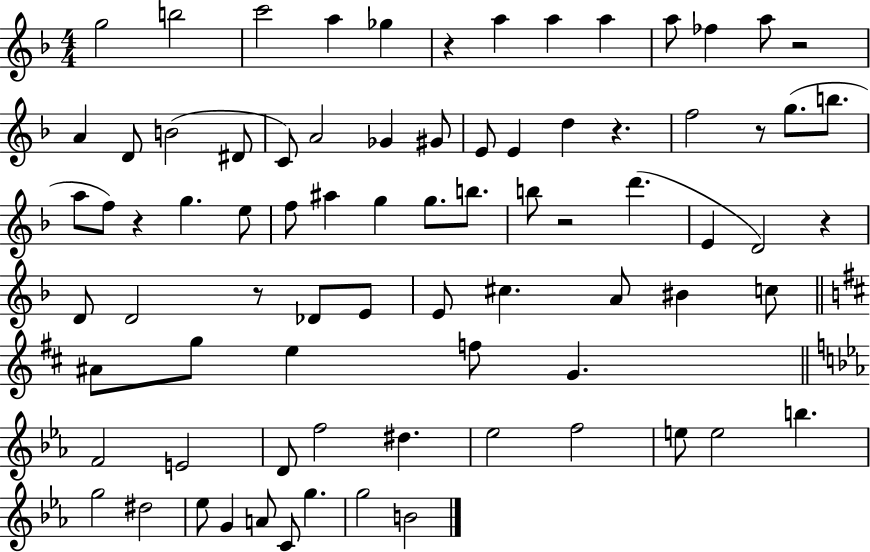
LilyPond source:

{
  \clef treble
  \numericTimeSignature
  \time 4/4
  \key f \major
  g''2 b''2 | c'''2 a''4 ges''4 | r4 a''4 a''4 a''4 | a''8 fes''4 a''8 r2 | \break a'4 d'8 b'2( dis'8 | c'8) a'2 ges'4 gis'8 | e'8 e'4 d''4 r4. | f''2 r8 g''8.( b''8. | \break a''8 f''8) r4 g''4. e''8 | f''8 ais''4 g''4 g''8. b''8. | b''8 r2 d'''4.( | e'4 d'2) r4 | \break d'8 d'2 r8 des'8 e'8 | e'8 cis''4. a'8 bis'4 c''8 | \bar "||" \break \key d \major ais'8 g''8 e''4 f''8 g'4. | \bar "||" \break \key ees \major f'2 e'2 | d'8 f''2 dis''4. | ees''2 f''2 | e''8 e''2 b''4. | \break g''2 dis''2 | ees''8 g'4 a'8 c'8 g''4. | g''2 b'2 | \bar "|."
}